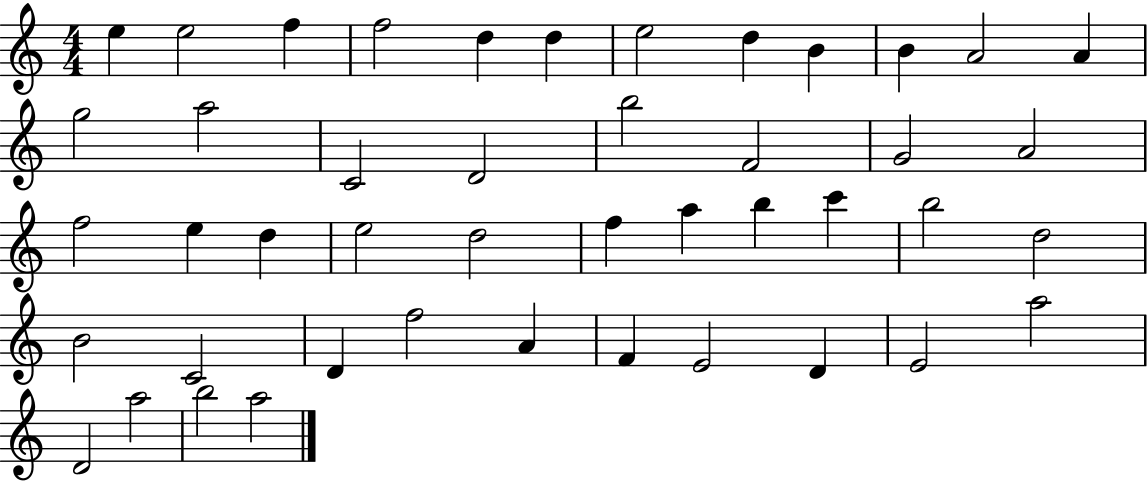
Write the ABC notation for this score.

X:1
T:
M:4/4
L:1/8
K:C
e2 e4 f2 | f4 d2 d2 | e4 d2 B2 | B2 A4 A2 |
g4 a4 | C4 D4 | b4 F4 | G4 A4 |
f4 e2 d2 | e4 d4 | f2 a2 b2 c'2 | b4 d4 |
B4 C4 | D2 f4 A2 | F2 E4 D2 | E4 a4 |
D4 a4 | b4 a4 |]